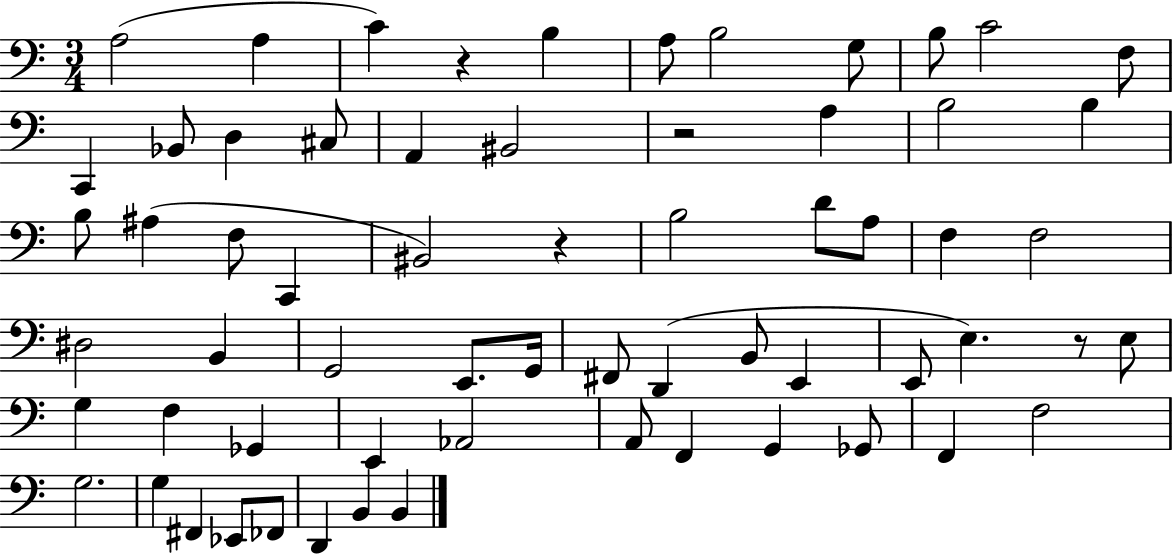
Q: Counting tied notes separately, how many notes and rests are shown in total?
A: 64